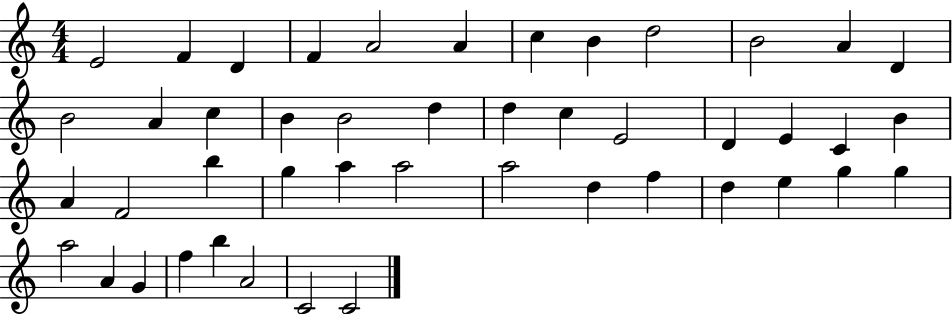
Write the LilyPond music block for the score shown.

{
  \clef treble
  \numericTimeSignature
  \time 4/4
  \key c \major
  e'2 f'4 d'4 | f'4 a'2 a'4 | c''4 b'4 d''2 | b'2 a'4 d'4 | \break b'2 a'4 c''4 | b'4 b'2 d''4 | d''4 c''4 e'2 | d'4 e'4 c'4 b'4 | \break a'4 f'2 b''4 | g''4 a''4 a''2 | a''2 d''4 f''4 | d''4 e''4 g''4 g''4 | \break a''2 a'4 g'4 | f''4 b''4 a'2 | c'2 c'2 | \bar "|."
}